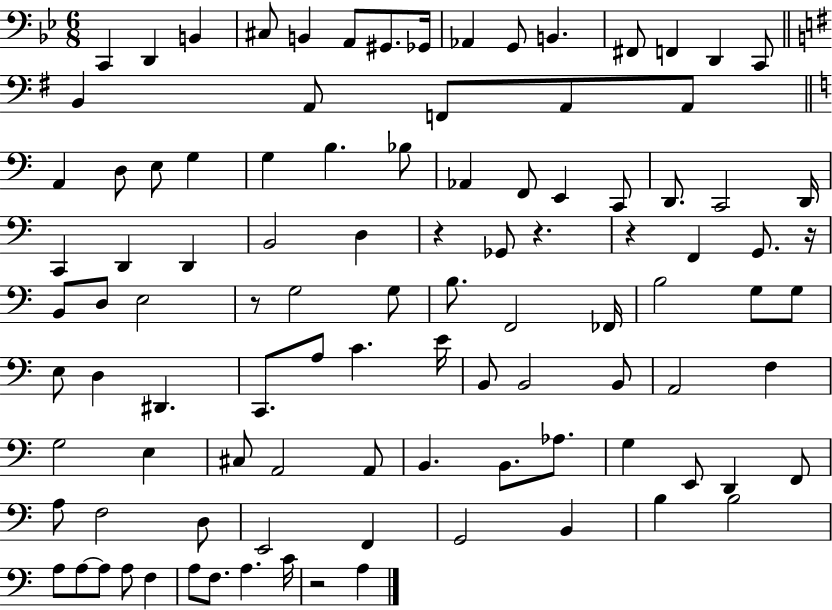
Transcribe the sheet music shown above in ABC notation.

X:1
T:
M:6/8
L:1/8
K:Bb clef=bass
C,,2 D,,2 =B,,2 | ^C, =B,,2 A,, ^G,,3/2 _G,,/2 | _A,,2 G,, =B,,3 | ^F,, =F,,2 D,,2 C,, ||
K:G clef=bass
B,,2 A,, =F,, A,, A,, ||
K:Am clef=bass
A,,2 D, E, G,2 | G,2 B,3 _B, | _A,,2 F,, E,,2 C,, | D,,3/2 C,,4 D,,/2 |
C,,2 D,,2 D,,2 | B,,4 D,2 | z2 _G,, z3 | z2 F,,2 G,,3/2 z/2 |
B,, D, E,4 | z G,4 G, | B,3/2 F,,4 _F,,/2 | B,4 G, G, |
E, D,2 ^D,,3 | C,,3/2 A, C3 E/2 | B,, B,,4 B,, | A,,4 F,2 |
G,4 E,2 | ^C, A,,4 A,, | B,,3 B,,3/2 _A,3/2 | G,2 E,, D,,2 F,, |
A, F,4 D, | E,,4 F,,2 | G,,4 B,,2 | B,2 B,4 |
A, A,- A, A, F,2 | A, F,3/2 A,3 C/2 | z4 A,2 |]